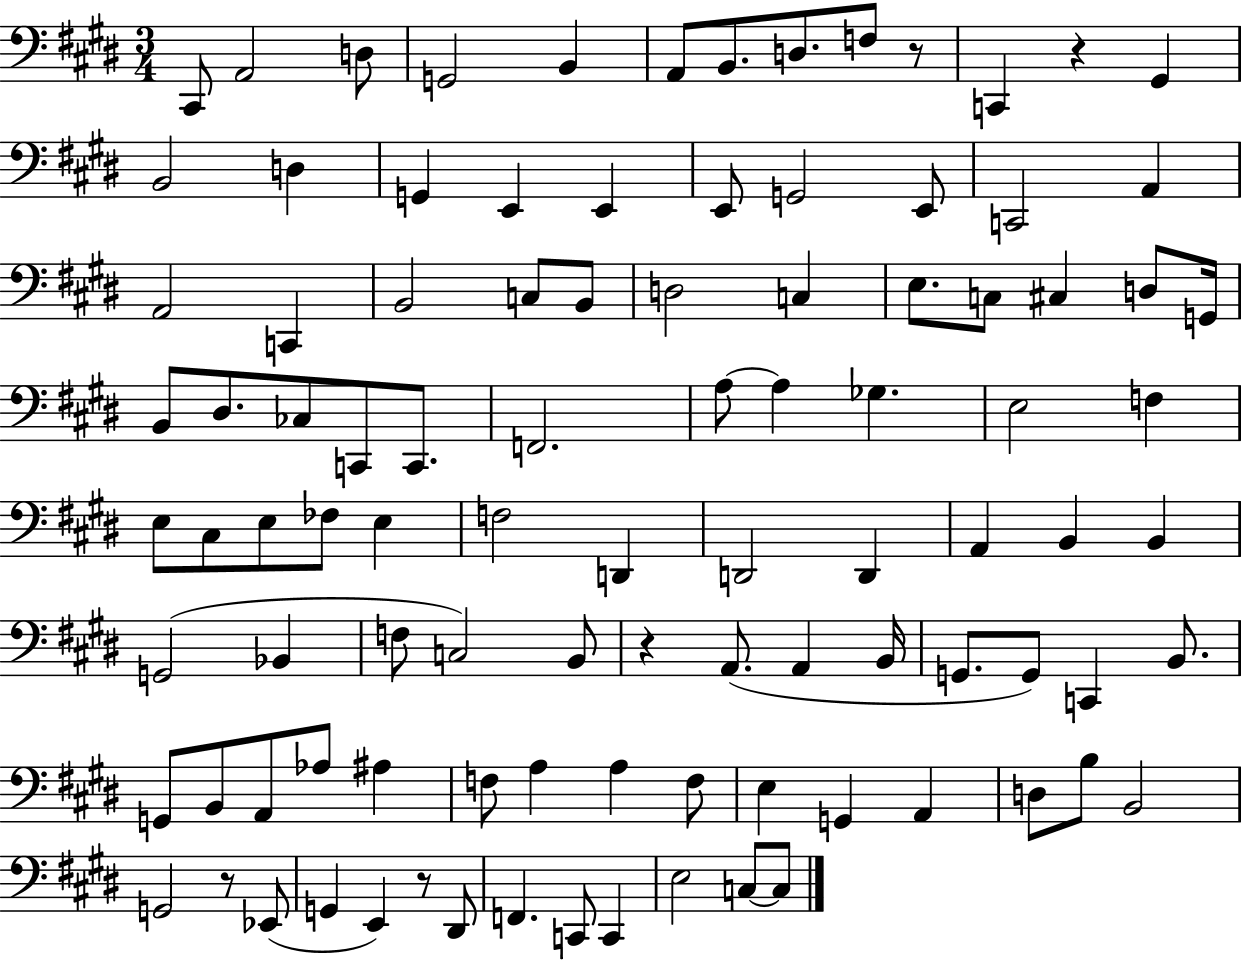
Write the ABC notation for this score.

X:1
T:
M:3/4
L:1/8
K:E clef=bass
C,, A,,4 =D, | =G,,4 B,,2 | A,, B,,3/2 =D,3/2 =F, z | =C,,2 z2 G,,2 |
B,,4 =D,2 | =G,,2 E,,2 E,,2 | E,, =G,,4 E,, | =C,,4 A,,2 |
A,,4 =C,,2 | B,,4 =C, B,, | =D,4 =C,2 | E,3/2 =C, ^C,2 =D, =G,,/2 |
B,, D,3/2 _C, =C,, =C,,3/2 | =F,,6 | A,- A,2 _G,3 | E,4 =F,2 |
E, C, E, _F, E,2 | =F,4 =D,,2 | =D,,4 =D,,2 | A,,2 B,,2 B,,2 |
(=G,,4 _B,,2 | =F, =C,4) B,, | z2 (A,,3/2 A,,2 B,,/2 | =G,,3/2 =G,,) =C,,2 B,,3/2 |
=G,, B,, A,, _A, ^A,2 | =F, A,2 A,2 =F, | E,2 =G,,2 A,,2 | =D, B, B,,4 |
=G,,4 z (_E,, | =G,,2 E,,2) z D,, | =F,,3 =C,, =C,,2 | E,4 =C,- =C, |]